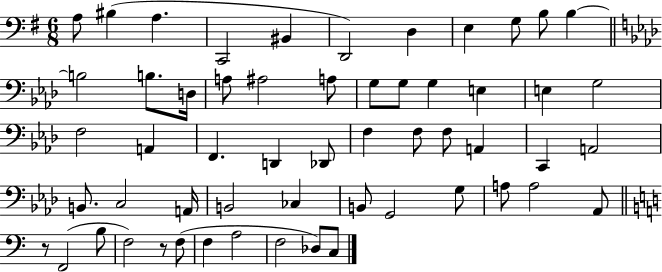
{
  \clef bass
  \numericTimeSignature
  \time 6/8
  \key g \major
  a8 bis4( a4. | c,2 bis,4 | d,2) d4 | e4 g8 b8 b4~ | \break \bar "||" \break \key f \minor b2 b8. d16 | a8 ais2 a8 | g8 g8 g4 e4 | e4 g2 | \break f2 a,4 | f,4. d,4 des,8 | f4 f8 f8 a,4 | c,4 a,2 | \break b,8. c2 a,16 | b,2 ces4 | b,8 g,2 g8 | a8 a2 aes,8 | \break \bar "||" \break \key a \minor r8 f,2( b8 | f2) r8 f8( | f4 a2 | f2 des8) c8 | \break \bar "|."
}